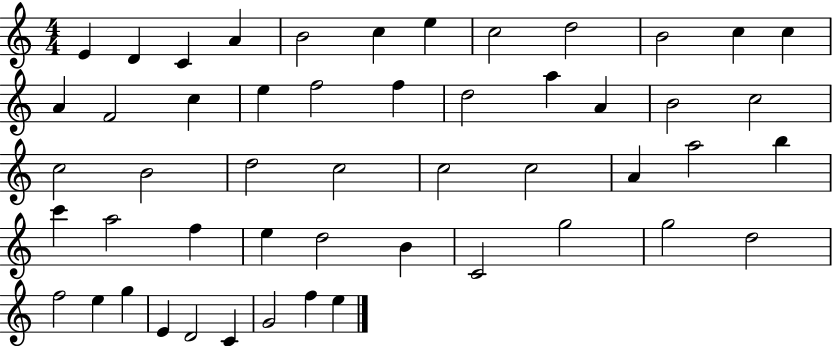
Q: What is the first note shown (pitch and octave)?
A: E4